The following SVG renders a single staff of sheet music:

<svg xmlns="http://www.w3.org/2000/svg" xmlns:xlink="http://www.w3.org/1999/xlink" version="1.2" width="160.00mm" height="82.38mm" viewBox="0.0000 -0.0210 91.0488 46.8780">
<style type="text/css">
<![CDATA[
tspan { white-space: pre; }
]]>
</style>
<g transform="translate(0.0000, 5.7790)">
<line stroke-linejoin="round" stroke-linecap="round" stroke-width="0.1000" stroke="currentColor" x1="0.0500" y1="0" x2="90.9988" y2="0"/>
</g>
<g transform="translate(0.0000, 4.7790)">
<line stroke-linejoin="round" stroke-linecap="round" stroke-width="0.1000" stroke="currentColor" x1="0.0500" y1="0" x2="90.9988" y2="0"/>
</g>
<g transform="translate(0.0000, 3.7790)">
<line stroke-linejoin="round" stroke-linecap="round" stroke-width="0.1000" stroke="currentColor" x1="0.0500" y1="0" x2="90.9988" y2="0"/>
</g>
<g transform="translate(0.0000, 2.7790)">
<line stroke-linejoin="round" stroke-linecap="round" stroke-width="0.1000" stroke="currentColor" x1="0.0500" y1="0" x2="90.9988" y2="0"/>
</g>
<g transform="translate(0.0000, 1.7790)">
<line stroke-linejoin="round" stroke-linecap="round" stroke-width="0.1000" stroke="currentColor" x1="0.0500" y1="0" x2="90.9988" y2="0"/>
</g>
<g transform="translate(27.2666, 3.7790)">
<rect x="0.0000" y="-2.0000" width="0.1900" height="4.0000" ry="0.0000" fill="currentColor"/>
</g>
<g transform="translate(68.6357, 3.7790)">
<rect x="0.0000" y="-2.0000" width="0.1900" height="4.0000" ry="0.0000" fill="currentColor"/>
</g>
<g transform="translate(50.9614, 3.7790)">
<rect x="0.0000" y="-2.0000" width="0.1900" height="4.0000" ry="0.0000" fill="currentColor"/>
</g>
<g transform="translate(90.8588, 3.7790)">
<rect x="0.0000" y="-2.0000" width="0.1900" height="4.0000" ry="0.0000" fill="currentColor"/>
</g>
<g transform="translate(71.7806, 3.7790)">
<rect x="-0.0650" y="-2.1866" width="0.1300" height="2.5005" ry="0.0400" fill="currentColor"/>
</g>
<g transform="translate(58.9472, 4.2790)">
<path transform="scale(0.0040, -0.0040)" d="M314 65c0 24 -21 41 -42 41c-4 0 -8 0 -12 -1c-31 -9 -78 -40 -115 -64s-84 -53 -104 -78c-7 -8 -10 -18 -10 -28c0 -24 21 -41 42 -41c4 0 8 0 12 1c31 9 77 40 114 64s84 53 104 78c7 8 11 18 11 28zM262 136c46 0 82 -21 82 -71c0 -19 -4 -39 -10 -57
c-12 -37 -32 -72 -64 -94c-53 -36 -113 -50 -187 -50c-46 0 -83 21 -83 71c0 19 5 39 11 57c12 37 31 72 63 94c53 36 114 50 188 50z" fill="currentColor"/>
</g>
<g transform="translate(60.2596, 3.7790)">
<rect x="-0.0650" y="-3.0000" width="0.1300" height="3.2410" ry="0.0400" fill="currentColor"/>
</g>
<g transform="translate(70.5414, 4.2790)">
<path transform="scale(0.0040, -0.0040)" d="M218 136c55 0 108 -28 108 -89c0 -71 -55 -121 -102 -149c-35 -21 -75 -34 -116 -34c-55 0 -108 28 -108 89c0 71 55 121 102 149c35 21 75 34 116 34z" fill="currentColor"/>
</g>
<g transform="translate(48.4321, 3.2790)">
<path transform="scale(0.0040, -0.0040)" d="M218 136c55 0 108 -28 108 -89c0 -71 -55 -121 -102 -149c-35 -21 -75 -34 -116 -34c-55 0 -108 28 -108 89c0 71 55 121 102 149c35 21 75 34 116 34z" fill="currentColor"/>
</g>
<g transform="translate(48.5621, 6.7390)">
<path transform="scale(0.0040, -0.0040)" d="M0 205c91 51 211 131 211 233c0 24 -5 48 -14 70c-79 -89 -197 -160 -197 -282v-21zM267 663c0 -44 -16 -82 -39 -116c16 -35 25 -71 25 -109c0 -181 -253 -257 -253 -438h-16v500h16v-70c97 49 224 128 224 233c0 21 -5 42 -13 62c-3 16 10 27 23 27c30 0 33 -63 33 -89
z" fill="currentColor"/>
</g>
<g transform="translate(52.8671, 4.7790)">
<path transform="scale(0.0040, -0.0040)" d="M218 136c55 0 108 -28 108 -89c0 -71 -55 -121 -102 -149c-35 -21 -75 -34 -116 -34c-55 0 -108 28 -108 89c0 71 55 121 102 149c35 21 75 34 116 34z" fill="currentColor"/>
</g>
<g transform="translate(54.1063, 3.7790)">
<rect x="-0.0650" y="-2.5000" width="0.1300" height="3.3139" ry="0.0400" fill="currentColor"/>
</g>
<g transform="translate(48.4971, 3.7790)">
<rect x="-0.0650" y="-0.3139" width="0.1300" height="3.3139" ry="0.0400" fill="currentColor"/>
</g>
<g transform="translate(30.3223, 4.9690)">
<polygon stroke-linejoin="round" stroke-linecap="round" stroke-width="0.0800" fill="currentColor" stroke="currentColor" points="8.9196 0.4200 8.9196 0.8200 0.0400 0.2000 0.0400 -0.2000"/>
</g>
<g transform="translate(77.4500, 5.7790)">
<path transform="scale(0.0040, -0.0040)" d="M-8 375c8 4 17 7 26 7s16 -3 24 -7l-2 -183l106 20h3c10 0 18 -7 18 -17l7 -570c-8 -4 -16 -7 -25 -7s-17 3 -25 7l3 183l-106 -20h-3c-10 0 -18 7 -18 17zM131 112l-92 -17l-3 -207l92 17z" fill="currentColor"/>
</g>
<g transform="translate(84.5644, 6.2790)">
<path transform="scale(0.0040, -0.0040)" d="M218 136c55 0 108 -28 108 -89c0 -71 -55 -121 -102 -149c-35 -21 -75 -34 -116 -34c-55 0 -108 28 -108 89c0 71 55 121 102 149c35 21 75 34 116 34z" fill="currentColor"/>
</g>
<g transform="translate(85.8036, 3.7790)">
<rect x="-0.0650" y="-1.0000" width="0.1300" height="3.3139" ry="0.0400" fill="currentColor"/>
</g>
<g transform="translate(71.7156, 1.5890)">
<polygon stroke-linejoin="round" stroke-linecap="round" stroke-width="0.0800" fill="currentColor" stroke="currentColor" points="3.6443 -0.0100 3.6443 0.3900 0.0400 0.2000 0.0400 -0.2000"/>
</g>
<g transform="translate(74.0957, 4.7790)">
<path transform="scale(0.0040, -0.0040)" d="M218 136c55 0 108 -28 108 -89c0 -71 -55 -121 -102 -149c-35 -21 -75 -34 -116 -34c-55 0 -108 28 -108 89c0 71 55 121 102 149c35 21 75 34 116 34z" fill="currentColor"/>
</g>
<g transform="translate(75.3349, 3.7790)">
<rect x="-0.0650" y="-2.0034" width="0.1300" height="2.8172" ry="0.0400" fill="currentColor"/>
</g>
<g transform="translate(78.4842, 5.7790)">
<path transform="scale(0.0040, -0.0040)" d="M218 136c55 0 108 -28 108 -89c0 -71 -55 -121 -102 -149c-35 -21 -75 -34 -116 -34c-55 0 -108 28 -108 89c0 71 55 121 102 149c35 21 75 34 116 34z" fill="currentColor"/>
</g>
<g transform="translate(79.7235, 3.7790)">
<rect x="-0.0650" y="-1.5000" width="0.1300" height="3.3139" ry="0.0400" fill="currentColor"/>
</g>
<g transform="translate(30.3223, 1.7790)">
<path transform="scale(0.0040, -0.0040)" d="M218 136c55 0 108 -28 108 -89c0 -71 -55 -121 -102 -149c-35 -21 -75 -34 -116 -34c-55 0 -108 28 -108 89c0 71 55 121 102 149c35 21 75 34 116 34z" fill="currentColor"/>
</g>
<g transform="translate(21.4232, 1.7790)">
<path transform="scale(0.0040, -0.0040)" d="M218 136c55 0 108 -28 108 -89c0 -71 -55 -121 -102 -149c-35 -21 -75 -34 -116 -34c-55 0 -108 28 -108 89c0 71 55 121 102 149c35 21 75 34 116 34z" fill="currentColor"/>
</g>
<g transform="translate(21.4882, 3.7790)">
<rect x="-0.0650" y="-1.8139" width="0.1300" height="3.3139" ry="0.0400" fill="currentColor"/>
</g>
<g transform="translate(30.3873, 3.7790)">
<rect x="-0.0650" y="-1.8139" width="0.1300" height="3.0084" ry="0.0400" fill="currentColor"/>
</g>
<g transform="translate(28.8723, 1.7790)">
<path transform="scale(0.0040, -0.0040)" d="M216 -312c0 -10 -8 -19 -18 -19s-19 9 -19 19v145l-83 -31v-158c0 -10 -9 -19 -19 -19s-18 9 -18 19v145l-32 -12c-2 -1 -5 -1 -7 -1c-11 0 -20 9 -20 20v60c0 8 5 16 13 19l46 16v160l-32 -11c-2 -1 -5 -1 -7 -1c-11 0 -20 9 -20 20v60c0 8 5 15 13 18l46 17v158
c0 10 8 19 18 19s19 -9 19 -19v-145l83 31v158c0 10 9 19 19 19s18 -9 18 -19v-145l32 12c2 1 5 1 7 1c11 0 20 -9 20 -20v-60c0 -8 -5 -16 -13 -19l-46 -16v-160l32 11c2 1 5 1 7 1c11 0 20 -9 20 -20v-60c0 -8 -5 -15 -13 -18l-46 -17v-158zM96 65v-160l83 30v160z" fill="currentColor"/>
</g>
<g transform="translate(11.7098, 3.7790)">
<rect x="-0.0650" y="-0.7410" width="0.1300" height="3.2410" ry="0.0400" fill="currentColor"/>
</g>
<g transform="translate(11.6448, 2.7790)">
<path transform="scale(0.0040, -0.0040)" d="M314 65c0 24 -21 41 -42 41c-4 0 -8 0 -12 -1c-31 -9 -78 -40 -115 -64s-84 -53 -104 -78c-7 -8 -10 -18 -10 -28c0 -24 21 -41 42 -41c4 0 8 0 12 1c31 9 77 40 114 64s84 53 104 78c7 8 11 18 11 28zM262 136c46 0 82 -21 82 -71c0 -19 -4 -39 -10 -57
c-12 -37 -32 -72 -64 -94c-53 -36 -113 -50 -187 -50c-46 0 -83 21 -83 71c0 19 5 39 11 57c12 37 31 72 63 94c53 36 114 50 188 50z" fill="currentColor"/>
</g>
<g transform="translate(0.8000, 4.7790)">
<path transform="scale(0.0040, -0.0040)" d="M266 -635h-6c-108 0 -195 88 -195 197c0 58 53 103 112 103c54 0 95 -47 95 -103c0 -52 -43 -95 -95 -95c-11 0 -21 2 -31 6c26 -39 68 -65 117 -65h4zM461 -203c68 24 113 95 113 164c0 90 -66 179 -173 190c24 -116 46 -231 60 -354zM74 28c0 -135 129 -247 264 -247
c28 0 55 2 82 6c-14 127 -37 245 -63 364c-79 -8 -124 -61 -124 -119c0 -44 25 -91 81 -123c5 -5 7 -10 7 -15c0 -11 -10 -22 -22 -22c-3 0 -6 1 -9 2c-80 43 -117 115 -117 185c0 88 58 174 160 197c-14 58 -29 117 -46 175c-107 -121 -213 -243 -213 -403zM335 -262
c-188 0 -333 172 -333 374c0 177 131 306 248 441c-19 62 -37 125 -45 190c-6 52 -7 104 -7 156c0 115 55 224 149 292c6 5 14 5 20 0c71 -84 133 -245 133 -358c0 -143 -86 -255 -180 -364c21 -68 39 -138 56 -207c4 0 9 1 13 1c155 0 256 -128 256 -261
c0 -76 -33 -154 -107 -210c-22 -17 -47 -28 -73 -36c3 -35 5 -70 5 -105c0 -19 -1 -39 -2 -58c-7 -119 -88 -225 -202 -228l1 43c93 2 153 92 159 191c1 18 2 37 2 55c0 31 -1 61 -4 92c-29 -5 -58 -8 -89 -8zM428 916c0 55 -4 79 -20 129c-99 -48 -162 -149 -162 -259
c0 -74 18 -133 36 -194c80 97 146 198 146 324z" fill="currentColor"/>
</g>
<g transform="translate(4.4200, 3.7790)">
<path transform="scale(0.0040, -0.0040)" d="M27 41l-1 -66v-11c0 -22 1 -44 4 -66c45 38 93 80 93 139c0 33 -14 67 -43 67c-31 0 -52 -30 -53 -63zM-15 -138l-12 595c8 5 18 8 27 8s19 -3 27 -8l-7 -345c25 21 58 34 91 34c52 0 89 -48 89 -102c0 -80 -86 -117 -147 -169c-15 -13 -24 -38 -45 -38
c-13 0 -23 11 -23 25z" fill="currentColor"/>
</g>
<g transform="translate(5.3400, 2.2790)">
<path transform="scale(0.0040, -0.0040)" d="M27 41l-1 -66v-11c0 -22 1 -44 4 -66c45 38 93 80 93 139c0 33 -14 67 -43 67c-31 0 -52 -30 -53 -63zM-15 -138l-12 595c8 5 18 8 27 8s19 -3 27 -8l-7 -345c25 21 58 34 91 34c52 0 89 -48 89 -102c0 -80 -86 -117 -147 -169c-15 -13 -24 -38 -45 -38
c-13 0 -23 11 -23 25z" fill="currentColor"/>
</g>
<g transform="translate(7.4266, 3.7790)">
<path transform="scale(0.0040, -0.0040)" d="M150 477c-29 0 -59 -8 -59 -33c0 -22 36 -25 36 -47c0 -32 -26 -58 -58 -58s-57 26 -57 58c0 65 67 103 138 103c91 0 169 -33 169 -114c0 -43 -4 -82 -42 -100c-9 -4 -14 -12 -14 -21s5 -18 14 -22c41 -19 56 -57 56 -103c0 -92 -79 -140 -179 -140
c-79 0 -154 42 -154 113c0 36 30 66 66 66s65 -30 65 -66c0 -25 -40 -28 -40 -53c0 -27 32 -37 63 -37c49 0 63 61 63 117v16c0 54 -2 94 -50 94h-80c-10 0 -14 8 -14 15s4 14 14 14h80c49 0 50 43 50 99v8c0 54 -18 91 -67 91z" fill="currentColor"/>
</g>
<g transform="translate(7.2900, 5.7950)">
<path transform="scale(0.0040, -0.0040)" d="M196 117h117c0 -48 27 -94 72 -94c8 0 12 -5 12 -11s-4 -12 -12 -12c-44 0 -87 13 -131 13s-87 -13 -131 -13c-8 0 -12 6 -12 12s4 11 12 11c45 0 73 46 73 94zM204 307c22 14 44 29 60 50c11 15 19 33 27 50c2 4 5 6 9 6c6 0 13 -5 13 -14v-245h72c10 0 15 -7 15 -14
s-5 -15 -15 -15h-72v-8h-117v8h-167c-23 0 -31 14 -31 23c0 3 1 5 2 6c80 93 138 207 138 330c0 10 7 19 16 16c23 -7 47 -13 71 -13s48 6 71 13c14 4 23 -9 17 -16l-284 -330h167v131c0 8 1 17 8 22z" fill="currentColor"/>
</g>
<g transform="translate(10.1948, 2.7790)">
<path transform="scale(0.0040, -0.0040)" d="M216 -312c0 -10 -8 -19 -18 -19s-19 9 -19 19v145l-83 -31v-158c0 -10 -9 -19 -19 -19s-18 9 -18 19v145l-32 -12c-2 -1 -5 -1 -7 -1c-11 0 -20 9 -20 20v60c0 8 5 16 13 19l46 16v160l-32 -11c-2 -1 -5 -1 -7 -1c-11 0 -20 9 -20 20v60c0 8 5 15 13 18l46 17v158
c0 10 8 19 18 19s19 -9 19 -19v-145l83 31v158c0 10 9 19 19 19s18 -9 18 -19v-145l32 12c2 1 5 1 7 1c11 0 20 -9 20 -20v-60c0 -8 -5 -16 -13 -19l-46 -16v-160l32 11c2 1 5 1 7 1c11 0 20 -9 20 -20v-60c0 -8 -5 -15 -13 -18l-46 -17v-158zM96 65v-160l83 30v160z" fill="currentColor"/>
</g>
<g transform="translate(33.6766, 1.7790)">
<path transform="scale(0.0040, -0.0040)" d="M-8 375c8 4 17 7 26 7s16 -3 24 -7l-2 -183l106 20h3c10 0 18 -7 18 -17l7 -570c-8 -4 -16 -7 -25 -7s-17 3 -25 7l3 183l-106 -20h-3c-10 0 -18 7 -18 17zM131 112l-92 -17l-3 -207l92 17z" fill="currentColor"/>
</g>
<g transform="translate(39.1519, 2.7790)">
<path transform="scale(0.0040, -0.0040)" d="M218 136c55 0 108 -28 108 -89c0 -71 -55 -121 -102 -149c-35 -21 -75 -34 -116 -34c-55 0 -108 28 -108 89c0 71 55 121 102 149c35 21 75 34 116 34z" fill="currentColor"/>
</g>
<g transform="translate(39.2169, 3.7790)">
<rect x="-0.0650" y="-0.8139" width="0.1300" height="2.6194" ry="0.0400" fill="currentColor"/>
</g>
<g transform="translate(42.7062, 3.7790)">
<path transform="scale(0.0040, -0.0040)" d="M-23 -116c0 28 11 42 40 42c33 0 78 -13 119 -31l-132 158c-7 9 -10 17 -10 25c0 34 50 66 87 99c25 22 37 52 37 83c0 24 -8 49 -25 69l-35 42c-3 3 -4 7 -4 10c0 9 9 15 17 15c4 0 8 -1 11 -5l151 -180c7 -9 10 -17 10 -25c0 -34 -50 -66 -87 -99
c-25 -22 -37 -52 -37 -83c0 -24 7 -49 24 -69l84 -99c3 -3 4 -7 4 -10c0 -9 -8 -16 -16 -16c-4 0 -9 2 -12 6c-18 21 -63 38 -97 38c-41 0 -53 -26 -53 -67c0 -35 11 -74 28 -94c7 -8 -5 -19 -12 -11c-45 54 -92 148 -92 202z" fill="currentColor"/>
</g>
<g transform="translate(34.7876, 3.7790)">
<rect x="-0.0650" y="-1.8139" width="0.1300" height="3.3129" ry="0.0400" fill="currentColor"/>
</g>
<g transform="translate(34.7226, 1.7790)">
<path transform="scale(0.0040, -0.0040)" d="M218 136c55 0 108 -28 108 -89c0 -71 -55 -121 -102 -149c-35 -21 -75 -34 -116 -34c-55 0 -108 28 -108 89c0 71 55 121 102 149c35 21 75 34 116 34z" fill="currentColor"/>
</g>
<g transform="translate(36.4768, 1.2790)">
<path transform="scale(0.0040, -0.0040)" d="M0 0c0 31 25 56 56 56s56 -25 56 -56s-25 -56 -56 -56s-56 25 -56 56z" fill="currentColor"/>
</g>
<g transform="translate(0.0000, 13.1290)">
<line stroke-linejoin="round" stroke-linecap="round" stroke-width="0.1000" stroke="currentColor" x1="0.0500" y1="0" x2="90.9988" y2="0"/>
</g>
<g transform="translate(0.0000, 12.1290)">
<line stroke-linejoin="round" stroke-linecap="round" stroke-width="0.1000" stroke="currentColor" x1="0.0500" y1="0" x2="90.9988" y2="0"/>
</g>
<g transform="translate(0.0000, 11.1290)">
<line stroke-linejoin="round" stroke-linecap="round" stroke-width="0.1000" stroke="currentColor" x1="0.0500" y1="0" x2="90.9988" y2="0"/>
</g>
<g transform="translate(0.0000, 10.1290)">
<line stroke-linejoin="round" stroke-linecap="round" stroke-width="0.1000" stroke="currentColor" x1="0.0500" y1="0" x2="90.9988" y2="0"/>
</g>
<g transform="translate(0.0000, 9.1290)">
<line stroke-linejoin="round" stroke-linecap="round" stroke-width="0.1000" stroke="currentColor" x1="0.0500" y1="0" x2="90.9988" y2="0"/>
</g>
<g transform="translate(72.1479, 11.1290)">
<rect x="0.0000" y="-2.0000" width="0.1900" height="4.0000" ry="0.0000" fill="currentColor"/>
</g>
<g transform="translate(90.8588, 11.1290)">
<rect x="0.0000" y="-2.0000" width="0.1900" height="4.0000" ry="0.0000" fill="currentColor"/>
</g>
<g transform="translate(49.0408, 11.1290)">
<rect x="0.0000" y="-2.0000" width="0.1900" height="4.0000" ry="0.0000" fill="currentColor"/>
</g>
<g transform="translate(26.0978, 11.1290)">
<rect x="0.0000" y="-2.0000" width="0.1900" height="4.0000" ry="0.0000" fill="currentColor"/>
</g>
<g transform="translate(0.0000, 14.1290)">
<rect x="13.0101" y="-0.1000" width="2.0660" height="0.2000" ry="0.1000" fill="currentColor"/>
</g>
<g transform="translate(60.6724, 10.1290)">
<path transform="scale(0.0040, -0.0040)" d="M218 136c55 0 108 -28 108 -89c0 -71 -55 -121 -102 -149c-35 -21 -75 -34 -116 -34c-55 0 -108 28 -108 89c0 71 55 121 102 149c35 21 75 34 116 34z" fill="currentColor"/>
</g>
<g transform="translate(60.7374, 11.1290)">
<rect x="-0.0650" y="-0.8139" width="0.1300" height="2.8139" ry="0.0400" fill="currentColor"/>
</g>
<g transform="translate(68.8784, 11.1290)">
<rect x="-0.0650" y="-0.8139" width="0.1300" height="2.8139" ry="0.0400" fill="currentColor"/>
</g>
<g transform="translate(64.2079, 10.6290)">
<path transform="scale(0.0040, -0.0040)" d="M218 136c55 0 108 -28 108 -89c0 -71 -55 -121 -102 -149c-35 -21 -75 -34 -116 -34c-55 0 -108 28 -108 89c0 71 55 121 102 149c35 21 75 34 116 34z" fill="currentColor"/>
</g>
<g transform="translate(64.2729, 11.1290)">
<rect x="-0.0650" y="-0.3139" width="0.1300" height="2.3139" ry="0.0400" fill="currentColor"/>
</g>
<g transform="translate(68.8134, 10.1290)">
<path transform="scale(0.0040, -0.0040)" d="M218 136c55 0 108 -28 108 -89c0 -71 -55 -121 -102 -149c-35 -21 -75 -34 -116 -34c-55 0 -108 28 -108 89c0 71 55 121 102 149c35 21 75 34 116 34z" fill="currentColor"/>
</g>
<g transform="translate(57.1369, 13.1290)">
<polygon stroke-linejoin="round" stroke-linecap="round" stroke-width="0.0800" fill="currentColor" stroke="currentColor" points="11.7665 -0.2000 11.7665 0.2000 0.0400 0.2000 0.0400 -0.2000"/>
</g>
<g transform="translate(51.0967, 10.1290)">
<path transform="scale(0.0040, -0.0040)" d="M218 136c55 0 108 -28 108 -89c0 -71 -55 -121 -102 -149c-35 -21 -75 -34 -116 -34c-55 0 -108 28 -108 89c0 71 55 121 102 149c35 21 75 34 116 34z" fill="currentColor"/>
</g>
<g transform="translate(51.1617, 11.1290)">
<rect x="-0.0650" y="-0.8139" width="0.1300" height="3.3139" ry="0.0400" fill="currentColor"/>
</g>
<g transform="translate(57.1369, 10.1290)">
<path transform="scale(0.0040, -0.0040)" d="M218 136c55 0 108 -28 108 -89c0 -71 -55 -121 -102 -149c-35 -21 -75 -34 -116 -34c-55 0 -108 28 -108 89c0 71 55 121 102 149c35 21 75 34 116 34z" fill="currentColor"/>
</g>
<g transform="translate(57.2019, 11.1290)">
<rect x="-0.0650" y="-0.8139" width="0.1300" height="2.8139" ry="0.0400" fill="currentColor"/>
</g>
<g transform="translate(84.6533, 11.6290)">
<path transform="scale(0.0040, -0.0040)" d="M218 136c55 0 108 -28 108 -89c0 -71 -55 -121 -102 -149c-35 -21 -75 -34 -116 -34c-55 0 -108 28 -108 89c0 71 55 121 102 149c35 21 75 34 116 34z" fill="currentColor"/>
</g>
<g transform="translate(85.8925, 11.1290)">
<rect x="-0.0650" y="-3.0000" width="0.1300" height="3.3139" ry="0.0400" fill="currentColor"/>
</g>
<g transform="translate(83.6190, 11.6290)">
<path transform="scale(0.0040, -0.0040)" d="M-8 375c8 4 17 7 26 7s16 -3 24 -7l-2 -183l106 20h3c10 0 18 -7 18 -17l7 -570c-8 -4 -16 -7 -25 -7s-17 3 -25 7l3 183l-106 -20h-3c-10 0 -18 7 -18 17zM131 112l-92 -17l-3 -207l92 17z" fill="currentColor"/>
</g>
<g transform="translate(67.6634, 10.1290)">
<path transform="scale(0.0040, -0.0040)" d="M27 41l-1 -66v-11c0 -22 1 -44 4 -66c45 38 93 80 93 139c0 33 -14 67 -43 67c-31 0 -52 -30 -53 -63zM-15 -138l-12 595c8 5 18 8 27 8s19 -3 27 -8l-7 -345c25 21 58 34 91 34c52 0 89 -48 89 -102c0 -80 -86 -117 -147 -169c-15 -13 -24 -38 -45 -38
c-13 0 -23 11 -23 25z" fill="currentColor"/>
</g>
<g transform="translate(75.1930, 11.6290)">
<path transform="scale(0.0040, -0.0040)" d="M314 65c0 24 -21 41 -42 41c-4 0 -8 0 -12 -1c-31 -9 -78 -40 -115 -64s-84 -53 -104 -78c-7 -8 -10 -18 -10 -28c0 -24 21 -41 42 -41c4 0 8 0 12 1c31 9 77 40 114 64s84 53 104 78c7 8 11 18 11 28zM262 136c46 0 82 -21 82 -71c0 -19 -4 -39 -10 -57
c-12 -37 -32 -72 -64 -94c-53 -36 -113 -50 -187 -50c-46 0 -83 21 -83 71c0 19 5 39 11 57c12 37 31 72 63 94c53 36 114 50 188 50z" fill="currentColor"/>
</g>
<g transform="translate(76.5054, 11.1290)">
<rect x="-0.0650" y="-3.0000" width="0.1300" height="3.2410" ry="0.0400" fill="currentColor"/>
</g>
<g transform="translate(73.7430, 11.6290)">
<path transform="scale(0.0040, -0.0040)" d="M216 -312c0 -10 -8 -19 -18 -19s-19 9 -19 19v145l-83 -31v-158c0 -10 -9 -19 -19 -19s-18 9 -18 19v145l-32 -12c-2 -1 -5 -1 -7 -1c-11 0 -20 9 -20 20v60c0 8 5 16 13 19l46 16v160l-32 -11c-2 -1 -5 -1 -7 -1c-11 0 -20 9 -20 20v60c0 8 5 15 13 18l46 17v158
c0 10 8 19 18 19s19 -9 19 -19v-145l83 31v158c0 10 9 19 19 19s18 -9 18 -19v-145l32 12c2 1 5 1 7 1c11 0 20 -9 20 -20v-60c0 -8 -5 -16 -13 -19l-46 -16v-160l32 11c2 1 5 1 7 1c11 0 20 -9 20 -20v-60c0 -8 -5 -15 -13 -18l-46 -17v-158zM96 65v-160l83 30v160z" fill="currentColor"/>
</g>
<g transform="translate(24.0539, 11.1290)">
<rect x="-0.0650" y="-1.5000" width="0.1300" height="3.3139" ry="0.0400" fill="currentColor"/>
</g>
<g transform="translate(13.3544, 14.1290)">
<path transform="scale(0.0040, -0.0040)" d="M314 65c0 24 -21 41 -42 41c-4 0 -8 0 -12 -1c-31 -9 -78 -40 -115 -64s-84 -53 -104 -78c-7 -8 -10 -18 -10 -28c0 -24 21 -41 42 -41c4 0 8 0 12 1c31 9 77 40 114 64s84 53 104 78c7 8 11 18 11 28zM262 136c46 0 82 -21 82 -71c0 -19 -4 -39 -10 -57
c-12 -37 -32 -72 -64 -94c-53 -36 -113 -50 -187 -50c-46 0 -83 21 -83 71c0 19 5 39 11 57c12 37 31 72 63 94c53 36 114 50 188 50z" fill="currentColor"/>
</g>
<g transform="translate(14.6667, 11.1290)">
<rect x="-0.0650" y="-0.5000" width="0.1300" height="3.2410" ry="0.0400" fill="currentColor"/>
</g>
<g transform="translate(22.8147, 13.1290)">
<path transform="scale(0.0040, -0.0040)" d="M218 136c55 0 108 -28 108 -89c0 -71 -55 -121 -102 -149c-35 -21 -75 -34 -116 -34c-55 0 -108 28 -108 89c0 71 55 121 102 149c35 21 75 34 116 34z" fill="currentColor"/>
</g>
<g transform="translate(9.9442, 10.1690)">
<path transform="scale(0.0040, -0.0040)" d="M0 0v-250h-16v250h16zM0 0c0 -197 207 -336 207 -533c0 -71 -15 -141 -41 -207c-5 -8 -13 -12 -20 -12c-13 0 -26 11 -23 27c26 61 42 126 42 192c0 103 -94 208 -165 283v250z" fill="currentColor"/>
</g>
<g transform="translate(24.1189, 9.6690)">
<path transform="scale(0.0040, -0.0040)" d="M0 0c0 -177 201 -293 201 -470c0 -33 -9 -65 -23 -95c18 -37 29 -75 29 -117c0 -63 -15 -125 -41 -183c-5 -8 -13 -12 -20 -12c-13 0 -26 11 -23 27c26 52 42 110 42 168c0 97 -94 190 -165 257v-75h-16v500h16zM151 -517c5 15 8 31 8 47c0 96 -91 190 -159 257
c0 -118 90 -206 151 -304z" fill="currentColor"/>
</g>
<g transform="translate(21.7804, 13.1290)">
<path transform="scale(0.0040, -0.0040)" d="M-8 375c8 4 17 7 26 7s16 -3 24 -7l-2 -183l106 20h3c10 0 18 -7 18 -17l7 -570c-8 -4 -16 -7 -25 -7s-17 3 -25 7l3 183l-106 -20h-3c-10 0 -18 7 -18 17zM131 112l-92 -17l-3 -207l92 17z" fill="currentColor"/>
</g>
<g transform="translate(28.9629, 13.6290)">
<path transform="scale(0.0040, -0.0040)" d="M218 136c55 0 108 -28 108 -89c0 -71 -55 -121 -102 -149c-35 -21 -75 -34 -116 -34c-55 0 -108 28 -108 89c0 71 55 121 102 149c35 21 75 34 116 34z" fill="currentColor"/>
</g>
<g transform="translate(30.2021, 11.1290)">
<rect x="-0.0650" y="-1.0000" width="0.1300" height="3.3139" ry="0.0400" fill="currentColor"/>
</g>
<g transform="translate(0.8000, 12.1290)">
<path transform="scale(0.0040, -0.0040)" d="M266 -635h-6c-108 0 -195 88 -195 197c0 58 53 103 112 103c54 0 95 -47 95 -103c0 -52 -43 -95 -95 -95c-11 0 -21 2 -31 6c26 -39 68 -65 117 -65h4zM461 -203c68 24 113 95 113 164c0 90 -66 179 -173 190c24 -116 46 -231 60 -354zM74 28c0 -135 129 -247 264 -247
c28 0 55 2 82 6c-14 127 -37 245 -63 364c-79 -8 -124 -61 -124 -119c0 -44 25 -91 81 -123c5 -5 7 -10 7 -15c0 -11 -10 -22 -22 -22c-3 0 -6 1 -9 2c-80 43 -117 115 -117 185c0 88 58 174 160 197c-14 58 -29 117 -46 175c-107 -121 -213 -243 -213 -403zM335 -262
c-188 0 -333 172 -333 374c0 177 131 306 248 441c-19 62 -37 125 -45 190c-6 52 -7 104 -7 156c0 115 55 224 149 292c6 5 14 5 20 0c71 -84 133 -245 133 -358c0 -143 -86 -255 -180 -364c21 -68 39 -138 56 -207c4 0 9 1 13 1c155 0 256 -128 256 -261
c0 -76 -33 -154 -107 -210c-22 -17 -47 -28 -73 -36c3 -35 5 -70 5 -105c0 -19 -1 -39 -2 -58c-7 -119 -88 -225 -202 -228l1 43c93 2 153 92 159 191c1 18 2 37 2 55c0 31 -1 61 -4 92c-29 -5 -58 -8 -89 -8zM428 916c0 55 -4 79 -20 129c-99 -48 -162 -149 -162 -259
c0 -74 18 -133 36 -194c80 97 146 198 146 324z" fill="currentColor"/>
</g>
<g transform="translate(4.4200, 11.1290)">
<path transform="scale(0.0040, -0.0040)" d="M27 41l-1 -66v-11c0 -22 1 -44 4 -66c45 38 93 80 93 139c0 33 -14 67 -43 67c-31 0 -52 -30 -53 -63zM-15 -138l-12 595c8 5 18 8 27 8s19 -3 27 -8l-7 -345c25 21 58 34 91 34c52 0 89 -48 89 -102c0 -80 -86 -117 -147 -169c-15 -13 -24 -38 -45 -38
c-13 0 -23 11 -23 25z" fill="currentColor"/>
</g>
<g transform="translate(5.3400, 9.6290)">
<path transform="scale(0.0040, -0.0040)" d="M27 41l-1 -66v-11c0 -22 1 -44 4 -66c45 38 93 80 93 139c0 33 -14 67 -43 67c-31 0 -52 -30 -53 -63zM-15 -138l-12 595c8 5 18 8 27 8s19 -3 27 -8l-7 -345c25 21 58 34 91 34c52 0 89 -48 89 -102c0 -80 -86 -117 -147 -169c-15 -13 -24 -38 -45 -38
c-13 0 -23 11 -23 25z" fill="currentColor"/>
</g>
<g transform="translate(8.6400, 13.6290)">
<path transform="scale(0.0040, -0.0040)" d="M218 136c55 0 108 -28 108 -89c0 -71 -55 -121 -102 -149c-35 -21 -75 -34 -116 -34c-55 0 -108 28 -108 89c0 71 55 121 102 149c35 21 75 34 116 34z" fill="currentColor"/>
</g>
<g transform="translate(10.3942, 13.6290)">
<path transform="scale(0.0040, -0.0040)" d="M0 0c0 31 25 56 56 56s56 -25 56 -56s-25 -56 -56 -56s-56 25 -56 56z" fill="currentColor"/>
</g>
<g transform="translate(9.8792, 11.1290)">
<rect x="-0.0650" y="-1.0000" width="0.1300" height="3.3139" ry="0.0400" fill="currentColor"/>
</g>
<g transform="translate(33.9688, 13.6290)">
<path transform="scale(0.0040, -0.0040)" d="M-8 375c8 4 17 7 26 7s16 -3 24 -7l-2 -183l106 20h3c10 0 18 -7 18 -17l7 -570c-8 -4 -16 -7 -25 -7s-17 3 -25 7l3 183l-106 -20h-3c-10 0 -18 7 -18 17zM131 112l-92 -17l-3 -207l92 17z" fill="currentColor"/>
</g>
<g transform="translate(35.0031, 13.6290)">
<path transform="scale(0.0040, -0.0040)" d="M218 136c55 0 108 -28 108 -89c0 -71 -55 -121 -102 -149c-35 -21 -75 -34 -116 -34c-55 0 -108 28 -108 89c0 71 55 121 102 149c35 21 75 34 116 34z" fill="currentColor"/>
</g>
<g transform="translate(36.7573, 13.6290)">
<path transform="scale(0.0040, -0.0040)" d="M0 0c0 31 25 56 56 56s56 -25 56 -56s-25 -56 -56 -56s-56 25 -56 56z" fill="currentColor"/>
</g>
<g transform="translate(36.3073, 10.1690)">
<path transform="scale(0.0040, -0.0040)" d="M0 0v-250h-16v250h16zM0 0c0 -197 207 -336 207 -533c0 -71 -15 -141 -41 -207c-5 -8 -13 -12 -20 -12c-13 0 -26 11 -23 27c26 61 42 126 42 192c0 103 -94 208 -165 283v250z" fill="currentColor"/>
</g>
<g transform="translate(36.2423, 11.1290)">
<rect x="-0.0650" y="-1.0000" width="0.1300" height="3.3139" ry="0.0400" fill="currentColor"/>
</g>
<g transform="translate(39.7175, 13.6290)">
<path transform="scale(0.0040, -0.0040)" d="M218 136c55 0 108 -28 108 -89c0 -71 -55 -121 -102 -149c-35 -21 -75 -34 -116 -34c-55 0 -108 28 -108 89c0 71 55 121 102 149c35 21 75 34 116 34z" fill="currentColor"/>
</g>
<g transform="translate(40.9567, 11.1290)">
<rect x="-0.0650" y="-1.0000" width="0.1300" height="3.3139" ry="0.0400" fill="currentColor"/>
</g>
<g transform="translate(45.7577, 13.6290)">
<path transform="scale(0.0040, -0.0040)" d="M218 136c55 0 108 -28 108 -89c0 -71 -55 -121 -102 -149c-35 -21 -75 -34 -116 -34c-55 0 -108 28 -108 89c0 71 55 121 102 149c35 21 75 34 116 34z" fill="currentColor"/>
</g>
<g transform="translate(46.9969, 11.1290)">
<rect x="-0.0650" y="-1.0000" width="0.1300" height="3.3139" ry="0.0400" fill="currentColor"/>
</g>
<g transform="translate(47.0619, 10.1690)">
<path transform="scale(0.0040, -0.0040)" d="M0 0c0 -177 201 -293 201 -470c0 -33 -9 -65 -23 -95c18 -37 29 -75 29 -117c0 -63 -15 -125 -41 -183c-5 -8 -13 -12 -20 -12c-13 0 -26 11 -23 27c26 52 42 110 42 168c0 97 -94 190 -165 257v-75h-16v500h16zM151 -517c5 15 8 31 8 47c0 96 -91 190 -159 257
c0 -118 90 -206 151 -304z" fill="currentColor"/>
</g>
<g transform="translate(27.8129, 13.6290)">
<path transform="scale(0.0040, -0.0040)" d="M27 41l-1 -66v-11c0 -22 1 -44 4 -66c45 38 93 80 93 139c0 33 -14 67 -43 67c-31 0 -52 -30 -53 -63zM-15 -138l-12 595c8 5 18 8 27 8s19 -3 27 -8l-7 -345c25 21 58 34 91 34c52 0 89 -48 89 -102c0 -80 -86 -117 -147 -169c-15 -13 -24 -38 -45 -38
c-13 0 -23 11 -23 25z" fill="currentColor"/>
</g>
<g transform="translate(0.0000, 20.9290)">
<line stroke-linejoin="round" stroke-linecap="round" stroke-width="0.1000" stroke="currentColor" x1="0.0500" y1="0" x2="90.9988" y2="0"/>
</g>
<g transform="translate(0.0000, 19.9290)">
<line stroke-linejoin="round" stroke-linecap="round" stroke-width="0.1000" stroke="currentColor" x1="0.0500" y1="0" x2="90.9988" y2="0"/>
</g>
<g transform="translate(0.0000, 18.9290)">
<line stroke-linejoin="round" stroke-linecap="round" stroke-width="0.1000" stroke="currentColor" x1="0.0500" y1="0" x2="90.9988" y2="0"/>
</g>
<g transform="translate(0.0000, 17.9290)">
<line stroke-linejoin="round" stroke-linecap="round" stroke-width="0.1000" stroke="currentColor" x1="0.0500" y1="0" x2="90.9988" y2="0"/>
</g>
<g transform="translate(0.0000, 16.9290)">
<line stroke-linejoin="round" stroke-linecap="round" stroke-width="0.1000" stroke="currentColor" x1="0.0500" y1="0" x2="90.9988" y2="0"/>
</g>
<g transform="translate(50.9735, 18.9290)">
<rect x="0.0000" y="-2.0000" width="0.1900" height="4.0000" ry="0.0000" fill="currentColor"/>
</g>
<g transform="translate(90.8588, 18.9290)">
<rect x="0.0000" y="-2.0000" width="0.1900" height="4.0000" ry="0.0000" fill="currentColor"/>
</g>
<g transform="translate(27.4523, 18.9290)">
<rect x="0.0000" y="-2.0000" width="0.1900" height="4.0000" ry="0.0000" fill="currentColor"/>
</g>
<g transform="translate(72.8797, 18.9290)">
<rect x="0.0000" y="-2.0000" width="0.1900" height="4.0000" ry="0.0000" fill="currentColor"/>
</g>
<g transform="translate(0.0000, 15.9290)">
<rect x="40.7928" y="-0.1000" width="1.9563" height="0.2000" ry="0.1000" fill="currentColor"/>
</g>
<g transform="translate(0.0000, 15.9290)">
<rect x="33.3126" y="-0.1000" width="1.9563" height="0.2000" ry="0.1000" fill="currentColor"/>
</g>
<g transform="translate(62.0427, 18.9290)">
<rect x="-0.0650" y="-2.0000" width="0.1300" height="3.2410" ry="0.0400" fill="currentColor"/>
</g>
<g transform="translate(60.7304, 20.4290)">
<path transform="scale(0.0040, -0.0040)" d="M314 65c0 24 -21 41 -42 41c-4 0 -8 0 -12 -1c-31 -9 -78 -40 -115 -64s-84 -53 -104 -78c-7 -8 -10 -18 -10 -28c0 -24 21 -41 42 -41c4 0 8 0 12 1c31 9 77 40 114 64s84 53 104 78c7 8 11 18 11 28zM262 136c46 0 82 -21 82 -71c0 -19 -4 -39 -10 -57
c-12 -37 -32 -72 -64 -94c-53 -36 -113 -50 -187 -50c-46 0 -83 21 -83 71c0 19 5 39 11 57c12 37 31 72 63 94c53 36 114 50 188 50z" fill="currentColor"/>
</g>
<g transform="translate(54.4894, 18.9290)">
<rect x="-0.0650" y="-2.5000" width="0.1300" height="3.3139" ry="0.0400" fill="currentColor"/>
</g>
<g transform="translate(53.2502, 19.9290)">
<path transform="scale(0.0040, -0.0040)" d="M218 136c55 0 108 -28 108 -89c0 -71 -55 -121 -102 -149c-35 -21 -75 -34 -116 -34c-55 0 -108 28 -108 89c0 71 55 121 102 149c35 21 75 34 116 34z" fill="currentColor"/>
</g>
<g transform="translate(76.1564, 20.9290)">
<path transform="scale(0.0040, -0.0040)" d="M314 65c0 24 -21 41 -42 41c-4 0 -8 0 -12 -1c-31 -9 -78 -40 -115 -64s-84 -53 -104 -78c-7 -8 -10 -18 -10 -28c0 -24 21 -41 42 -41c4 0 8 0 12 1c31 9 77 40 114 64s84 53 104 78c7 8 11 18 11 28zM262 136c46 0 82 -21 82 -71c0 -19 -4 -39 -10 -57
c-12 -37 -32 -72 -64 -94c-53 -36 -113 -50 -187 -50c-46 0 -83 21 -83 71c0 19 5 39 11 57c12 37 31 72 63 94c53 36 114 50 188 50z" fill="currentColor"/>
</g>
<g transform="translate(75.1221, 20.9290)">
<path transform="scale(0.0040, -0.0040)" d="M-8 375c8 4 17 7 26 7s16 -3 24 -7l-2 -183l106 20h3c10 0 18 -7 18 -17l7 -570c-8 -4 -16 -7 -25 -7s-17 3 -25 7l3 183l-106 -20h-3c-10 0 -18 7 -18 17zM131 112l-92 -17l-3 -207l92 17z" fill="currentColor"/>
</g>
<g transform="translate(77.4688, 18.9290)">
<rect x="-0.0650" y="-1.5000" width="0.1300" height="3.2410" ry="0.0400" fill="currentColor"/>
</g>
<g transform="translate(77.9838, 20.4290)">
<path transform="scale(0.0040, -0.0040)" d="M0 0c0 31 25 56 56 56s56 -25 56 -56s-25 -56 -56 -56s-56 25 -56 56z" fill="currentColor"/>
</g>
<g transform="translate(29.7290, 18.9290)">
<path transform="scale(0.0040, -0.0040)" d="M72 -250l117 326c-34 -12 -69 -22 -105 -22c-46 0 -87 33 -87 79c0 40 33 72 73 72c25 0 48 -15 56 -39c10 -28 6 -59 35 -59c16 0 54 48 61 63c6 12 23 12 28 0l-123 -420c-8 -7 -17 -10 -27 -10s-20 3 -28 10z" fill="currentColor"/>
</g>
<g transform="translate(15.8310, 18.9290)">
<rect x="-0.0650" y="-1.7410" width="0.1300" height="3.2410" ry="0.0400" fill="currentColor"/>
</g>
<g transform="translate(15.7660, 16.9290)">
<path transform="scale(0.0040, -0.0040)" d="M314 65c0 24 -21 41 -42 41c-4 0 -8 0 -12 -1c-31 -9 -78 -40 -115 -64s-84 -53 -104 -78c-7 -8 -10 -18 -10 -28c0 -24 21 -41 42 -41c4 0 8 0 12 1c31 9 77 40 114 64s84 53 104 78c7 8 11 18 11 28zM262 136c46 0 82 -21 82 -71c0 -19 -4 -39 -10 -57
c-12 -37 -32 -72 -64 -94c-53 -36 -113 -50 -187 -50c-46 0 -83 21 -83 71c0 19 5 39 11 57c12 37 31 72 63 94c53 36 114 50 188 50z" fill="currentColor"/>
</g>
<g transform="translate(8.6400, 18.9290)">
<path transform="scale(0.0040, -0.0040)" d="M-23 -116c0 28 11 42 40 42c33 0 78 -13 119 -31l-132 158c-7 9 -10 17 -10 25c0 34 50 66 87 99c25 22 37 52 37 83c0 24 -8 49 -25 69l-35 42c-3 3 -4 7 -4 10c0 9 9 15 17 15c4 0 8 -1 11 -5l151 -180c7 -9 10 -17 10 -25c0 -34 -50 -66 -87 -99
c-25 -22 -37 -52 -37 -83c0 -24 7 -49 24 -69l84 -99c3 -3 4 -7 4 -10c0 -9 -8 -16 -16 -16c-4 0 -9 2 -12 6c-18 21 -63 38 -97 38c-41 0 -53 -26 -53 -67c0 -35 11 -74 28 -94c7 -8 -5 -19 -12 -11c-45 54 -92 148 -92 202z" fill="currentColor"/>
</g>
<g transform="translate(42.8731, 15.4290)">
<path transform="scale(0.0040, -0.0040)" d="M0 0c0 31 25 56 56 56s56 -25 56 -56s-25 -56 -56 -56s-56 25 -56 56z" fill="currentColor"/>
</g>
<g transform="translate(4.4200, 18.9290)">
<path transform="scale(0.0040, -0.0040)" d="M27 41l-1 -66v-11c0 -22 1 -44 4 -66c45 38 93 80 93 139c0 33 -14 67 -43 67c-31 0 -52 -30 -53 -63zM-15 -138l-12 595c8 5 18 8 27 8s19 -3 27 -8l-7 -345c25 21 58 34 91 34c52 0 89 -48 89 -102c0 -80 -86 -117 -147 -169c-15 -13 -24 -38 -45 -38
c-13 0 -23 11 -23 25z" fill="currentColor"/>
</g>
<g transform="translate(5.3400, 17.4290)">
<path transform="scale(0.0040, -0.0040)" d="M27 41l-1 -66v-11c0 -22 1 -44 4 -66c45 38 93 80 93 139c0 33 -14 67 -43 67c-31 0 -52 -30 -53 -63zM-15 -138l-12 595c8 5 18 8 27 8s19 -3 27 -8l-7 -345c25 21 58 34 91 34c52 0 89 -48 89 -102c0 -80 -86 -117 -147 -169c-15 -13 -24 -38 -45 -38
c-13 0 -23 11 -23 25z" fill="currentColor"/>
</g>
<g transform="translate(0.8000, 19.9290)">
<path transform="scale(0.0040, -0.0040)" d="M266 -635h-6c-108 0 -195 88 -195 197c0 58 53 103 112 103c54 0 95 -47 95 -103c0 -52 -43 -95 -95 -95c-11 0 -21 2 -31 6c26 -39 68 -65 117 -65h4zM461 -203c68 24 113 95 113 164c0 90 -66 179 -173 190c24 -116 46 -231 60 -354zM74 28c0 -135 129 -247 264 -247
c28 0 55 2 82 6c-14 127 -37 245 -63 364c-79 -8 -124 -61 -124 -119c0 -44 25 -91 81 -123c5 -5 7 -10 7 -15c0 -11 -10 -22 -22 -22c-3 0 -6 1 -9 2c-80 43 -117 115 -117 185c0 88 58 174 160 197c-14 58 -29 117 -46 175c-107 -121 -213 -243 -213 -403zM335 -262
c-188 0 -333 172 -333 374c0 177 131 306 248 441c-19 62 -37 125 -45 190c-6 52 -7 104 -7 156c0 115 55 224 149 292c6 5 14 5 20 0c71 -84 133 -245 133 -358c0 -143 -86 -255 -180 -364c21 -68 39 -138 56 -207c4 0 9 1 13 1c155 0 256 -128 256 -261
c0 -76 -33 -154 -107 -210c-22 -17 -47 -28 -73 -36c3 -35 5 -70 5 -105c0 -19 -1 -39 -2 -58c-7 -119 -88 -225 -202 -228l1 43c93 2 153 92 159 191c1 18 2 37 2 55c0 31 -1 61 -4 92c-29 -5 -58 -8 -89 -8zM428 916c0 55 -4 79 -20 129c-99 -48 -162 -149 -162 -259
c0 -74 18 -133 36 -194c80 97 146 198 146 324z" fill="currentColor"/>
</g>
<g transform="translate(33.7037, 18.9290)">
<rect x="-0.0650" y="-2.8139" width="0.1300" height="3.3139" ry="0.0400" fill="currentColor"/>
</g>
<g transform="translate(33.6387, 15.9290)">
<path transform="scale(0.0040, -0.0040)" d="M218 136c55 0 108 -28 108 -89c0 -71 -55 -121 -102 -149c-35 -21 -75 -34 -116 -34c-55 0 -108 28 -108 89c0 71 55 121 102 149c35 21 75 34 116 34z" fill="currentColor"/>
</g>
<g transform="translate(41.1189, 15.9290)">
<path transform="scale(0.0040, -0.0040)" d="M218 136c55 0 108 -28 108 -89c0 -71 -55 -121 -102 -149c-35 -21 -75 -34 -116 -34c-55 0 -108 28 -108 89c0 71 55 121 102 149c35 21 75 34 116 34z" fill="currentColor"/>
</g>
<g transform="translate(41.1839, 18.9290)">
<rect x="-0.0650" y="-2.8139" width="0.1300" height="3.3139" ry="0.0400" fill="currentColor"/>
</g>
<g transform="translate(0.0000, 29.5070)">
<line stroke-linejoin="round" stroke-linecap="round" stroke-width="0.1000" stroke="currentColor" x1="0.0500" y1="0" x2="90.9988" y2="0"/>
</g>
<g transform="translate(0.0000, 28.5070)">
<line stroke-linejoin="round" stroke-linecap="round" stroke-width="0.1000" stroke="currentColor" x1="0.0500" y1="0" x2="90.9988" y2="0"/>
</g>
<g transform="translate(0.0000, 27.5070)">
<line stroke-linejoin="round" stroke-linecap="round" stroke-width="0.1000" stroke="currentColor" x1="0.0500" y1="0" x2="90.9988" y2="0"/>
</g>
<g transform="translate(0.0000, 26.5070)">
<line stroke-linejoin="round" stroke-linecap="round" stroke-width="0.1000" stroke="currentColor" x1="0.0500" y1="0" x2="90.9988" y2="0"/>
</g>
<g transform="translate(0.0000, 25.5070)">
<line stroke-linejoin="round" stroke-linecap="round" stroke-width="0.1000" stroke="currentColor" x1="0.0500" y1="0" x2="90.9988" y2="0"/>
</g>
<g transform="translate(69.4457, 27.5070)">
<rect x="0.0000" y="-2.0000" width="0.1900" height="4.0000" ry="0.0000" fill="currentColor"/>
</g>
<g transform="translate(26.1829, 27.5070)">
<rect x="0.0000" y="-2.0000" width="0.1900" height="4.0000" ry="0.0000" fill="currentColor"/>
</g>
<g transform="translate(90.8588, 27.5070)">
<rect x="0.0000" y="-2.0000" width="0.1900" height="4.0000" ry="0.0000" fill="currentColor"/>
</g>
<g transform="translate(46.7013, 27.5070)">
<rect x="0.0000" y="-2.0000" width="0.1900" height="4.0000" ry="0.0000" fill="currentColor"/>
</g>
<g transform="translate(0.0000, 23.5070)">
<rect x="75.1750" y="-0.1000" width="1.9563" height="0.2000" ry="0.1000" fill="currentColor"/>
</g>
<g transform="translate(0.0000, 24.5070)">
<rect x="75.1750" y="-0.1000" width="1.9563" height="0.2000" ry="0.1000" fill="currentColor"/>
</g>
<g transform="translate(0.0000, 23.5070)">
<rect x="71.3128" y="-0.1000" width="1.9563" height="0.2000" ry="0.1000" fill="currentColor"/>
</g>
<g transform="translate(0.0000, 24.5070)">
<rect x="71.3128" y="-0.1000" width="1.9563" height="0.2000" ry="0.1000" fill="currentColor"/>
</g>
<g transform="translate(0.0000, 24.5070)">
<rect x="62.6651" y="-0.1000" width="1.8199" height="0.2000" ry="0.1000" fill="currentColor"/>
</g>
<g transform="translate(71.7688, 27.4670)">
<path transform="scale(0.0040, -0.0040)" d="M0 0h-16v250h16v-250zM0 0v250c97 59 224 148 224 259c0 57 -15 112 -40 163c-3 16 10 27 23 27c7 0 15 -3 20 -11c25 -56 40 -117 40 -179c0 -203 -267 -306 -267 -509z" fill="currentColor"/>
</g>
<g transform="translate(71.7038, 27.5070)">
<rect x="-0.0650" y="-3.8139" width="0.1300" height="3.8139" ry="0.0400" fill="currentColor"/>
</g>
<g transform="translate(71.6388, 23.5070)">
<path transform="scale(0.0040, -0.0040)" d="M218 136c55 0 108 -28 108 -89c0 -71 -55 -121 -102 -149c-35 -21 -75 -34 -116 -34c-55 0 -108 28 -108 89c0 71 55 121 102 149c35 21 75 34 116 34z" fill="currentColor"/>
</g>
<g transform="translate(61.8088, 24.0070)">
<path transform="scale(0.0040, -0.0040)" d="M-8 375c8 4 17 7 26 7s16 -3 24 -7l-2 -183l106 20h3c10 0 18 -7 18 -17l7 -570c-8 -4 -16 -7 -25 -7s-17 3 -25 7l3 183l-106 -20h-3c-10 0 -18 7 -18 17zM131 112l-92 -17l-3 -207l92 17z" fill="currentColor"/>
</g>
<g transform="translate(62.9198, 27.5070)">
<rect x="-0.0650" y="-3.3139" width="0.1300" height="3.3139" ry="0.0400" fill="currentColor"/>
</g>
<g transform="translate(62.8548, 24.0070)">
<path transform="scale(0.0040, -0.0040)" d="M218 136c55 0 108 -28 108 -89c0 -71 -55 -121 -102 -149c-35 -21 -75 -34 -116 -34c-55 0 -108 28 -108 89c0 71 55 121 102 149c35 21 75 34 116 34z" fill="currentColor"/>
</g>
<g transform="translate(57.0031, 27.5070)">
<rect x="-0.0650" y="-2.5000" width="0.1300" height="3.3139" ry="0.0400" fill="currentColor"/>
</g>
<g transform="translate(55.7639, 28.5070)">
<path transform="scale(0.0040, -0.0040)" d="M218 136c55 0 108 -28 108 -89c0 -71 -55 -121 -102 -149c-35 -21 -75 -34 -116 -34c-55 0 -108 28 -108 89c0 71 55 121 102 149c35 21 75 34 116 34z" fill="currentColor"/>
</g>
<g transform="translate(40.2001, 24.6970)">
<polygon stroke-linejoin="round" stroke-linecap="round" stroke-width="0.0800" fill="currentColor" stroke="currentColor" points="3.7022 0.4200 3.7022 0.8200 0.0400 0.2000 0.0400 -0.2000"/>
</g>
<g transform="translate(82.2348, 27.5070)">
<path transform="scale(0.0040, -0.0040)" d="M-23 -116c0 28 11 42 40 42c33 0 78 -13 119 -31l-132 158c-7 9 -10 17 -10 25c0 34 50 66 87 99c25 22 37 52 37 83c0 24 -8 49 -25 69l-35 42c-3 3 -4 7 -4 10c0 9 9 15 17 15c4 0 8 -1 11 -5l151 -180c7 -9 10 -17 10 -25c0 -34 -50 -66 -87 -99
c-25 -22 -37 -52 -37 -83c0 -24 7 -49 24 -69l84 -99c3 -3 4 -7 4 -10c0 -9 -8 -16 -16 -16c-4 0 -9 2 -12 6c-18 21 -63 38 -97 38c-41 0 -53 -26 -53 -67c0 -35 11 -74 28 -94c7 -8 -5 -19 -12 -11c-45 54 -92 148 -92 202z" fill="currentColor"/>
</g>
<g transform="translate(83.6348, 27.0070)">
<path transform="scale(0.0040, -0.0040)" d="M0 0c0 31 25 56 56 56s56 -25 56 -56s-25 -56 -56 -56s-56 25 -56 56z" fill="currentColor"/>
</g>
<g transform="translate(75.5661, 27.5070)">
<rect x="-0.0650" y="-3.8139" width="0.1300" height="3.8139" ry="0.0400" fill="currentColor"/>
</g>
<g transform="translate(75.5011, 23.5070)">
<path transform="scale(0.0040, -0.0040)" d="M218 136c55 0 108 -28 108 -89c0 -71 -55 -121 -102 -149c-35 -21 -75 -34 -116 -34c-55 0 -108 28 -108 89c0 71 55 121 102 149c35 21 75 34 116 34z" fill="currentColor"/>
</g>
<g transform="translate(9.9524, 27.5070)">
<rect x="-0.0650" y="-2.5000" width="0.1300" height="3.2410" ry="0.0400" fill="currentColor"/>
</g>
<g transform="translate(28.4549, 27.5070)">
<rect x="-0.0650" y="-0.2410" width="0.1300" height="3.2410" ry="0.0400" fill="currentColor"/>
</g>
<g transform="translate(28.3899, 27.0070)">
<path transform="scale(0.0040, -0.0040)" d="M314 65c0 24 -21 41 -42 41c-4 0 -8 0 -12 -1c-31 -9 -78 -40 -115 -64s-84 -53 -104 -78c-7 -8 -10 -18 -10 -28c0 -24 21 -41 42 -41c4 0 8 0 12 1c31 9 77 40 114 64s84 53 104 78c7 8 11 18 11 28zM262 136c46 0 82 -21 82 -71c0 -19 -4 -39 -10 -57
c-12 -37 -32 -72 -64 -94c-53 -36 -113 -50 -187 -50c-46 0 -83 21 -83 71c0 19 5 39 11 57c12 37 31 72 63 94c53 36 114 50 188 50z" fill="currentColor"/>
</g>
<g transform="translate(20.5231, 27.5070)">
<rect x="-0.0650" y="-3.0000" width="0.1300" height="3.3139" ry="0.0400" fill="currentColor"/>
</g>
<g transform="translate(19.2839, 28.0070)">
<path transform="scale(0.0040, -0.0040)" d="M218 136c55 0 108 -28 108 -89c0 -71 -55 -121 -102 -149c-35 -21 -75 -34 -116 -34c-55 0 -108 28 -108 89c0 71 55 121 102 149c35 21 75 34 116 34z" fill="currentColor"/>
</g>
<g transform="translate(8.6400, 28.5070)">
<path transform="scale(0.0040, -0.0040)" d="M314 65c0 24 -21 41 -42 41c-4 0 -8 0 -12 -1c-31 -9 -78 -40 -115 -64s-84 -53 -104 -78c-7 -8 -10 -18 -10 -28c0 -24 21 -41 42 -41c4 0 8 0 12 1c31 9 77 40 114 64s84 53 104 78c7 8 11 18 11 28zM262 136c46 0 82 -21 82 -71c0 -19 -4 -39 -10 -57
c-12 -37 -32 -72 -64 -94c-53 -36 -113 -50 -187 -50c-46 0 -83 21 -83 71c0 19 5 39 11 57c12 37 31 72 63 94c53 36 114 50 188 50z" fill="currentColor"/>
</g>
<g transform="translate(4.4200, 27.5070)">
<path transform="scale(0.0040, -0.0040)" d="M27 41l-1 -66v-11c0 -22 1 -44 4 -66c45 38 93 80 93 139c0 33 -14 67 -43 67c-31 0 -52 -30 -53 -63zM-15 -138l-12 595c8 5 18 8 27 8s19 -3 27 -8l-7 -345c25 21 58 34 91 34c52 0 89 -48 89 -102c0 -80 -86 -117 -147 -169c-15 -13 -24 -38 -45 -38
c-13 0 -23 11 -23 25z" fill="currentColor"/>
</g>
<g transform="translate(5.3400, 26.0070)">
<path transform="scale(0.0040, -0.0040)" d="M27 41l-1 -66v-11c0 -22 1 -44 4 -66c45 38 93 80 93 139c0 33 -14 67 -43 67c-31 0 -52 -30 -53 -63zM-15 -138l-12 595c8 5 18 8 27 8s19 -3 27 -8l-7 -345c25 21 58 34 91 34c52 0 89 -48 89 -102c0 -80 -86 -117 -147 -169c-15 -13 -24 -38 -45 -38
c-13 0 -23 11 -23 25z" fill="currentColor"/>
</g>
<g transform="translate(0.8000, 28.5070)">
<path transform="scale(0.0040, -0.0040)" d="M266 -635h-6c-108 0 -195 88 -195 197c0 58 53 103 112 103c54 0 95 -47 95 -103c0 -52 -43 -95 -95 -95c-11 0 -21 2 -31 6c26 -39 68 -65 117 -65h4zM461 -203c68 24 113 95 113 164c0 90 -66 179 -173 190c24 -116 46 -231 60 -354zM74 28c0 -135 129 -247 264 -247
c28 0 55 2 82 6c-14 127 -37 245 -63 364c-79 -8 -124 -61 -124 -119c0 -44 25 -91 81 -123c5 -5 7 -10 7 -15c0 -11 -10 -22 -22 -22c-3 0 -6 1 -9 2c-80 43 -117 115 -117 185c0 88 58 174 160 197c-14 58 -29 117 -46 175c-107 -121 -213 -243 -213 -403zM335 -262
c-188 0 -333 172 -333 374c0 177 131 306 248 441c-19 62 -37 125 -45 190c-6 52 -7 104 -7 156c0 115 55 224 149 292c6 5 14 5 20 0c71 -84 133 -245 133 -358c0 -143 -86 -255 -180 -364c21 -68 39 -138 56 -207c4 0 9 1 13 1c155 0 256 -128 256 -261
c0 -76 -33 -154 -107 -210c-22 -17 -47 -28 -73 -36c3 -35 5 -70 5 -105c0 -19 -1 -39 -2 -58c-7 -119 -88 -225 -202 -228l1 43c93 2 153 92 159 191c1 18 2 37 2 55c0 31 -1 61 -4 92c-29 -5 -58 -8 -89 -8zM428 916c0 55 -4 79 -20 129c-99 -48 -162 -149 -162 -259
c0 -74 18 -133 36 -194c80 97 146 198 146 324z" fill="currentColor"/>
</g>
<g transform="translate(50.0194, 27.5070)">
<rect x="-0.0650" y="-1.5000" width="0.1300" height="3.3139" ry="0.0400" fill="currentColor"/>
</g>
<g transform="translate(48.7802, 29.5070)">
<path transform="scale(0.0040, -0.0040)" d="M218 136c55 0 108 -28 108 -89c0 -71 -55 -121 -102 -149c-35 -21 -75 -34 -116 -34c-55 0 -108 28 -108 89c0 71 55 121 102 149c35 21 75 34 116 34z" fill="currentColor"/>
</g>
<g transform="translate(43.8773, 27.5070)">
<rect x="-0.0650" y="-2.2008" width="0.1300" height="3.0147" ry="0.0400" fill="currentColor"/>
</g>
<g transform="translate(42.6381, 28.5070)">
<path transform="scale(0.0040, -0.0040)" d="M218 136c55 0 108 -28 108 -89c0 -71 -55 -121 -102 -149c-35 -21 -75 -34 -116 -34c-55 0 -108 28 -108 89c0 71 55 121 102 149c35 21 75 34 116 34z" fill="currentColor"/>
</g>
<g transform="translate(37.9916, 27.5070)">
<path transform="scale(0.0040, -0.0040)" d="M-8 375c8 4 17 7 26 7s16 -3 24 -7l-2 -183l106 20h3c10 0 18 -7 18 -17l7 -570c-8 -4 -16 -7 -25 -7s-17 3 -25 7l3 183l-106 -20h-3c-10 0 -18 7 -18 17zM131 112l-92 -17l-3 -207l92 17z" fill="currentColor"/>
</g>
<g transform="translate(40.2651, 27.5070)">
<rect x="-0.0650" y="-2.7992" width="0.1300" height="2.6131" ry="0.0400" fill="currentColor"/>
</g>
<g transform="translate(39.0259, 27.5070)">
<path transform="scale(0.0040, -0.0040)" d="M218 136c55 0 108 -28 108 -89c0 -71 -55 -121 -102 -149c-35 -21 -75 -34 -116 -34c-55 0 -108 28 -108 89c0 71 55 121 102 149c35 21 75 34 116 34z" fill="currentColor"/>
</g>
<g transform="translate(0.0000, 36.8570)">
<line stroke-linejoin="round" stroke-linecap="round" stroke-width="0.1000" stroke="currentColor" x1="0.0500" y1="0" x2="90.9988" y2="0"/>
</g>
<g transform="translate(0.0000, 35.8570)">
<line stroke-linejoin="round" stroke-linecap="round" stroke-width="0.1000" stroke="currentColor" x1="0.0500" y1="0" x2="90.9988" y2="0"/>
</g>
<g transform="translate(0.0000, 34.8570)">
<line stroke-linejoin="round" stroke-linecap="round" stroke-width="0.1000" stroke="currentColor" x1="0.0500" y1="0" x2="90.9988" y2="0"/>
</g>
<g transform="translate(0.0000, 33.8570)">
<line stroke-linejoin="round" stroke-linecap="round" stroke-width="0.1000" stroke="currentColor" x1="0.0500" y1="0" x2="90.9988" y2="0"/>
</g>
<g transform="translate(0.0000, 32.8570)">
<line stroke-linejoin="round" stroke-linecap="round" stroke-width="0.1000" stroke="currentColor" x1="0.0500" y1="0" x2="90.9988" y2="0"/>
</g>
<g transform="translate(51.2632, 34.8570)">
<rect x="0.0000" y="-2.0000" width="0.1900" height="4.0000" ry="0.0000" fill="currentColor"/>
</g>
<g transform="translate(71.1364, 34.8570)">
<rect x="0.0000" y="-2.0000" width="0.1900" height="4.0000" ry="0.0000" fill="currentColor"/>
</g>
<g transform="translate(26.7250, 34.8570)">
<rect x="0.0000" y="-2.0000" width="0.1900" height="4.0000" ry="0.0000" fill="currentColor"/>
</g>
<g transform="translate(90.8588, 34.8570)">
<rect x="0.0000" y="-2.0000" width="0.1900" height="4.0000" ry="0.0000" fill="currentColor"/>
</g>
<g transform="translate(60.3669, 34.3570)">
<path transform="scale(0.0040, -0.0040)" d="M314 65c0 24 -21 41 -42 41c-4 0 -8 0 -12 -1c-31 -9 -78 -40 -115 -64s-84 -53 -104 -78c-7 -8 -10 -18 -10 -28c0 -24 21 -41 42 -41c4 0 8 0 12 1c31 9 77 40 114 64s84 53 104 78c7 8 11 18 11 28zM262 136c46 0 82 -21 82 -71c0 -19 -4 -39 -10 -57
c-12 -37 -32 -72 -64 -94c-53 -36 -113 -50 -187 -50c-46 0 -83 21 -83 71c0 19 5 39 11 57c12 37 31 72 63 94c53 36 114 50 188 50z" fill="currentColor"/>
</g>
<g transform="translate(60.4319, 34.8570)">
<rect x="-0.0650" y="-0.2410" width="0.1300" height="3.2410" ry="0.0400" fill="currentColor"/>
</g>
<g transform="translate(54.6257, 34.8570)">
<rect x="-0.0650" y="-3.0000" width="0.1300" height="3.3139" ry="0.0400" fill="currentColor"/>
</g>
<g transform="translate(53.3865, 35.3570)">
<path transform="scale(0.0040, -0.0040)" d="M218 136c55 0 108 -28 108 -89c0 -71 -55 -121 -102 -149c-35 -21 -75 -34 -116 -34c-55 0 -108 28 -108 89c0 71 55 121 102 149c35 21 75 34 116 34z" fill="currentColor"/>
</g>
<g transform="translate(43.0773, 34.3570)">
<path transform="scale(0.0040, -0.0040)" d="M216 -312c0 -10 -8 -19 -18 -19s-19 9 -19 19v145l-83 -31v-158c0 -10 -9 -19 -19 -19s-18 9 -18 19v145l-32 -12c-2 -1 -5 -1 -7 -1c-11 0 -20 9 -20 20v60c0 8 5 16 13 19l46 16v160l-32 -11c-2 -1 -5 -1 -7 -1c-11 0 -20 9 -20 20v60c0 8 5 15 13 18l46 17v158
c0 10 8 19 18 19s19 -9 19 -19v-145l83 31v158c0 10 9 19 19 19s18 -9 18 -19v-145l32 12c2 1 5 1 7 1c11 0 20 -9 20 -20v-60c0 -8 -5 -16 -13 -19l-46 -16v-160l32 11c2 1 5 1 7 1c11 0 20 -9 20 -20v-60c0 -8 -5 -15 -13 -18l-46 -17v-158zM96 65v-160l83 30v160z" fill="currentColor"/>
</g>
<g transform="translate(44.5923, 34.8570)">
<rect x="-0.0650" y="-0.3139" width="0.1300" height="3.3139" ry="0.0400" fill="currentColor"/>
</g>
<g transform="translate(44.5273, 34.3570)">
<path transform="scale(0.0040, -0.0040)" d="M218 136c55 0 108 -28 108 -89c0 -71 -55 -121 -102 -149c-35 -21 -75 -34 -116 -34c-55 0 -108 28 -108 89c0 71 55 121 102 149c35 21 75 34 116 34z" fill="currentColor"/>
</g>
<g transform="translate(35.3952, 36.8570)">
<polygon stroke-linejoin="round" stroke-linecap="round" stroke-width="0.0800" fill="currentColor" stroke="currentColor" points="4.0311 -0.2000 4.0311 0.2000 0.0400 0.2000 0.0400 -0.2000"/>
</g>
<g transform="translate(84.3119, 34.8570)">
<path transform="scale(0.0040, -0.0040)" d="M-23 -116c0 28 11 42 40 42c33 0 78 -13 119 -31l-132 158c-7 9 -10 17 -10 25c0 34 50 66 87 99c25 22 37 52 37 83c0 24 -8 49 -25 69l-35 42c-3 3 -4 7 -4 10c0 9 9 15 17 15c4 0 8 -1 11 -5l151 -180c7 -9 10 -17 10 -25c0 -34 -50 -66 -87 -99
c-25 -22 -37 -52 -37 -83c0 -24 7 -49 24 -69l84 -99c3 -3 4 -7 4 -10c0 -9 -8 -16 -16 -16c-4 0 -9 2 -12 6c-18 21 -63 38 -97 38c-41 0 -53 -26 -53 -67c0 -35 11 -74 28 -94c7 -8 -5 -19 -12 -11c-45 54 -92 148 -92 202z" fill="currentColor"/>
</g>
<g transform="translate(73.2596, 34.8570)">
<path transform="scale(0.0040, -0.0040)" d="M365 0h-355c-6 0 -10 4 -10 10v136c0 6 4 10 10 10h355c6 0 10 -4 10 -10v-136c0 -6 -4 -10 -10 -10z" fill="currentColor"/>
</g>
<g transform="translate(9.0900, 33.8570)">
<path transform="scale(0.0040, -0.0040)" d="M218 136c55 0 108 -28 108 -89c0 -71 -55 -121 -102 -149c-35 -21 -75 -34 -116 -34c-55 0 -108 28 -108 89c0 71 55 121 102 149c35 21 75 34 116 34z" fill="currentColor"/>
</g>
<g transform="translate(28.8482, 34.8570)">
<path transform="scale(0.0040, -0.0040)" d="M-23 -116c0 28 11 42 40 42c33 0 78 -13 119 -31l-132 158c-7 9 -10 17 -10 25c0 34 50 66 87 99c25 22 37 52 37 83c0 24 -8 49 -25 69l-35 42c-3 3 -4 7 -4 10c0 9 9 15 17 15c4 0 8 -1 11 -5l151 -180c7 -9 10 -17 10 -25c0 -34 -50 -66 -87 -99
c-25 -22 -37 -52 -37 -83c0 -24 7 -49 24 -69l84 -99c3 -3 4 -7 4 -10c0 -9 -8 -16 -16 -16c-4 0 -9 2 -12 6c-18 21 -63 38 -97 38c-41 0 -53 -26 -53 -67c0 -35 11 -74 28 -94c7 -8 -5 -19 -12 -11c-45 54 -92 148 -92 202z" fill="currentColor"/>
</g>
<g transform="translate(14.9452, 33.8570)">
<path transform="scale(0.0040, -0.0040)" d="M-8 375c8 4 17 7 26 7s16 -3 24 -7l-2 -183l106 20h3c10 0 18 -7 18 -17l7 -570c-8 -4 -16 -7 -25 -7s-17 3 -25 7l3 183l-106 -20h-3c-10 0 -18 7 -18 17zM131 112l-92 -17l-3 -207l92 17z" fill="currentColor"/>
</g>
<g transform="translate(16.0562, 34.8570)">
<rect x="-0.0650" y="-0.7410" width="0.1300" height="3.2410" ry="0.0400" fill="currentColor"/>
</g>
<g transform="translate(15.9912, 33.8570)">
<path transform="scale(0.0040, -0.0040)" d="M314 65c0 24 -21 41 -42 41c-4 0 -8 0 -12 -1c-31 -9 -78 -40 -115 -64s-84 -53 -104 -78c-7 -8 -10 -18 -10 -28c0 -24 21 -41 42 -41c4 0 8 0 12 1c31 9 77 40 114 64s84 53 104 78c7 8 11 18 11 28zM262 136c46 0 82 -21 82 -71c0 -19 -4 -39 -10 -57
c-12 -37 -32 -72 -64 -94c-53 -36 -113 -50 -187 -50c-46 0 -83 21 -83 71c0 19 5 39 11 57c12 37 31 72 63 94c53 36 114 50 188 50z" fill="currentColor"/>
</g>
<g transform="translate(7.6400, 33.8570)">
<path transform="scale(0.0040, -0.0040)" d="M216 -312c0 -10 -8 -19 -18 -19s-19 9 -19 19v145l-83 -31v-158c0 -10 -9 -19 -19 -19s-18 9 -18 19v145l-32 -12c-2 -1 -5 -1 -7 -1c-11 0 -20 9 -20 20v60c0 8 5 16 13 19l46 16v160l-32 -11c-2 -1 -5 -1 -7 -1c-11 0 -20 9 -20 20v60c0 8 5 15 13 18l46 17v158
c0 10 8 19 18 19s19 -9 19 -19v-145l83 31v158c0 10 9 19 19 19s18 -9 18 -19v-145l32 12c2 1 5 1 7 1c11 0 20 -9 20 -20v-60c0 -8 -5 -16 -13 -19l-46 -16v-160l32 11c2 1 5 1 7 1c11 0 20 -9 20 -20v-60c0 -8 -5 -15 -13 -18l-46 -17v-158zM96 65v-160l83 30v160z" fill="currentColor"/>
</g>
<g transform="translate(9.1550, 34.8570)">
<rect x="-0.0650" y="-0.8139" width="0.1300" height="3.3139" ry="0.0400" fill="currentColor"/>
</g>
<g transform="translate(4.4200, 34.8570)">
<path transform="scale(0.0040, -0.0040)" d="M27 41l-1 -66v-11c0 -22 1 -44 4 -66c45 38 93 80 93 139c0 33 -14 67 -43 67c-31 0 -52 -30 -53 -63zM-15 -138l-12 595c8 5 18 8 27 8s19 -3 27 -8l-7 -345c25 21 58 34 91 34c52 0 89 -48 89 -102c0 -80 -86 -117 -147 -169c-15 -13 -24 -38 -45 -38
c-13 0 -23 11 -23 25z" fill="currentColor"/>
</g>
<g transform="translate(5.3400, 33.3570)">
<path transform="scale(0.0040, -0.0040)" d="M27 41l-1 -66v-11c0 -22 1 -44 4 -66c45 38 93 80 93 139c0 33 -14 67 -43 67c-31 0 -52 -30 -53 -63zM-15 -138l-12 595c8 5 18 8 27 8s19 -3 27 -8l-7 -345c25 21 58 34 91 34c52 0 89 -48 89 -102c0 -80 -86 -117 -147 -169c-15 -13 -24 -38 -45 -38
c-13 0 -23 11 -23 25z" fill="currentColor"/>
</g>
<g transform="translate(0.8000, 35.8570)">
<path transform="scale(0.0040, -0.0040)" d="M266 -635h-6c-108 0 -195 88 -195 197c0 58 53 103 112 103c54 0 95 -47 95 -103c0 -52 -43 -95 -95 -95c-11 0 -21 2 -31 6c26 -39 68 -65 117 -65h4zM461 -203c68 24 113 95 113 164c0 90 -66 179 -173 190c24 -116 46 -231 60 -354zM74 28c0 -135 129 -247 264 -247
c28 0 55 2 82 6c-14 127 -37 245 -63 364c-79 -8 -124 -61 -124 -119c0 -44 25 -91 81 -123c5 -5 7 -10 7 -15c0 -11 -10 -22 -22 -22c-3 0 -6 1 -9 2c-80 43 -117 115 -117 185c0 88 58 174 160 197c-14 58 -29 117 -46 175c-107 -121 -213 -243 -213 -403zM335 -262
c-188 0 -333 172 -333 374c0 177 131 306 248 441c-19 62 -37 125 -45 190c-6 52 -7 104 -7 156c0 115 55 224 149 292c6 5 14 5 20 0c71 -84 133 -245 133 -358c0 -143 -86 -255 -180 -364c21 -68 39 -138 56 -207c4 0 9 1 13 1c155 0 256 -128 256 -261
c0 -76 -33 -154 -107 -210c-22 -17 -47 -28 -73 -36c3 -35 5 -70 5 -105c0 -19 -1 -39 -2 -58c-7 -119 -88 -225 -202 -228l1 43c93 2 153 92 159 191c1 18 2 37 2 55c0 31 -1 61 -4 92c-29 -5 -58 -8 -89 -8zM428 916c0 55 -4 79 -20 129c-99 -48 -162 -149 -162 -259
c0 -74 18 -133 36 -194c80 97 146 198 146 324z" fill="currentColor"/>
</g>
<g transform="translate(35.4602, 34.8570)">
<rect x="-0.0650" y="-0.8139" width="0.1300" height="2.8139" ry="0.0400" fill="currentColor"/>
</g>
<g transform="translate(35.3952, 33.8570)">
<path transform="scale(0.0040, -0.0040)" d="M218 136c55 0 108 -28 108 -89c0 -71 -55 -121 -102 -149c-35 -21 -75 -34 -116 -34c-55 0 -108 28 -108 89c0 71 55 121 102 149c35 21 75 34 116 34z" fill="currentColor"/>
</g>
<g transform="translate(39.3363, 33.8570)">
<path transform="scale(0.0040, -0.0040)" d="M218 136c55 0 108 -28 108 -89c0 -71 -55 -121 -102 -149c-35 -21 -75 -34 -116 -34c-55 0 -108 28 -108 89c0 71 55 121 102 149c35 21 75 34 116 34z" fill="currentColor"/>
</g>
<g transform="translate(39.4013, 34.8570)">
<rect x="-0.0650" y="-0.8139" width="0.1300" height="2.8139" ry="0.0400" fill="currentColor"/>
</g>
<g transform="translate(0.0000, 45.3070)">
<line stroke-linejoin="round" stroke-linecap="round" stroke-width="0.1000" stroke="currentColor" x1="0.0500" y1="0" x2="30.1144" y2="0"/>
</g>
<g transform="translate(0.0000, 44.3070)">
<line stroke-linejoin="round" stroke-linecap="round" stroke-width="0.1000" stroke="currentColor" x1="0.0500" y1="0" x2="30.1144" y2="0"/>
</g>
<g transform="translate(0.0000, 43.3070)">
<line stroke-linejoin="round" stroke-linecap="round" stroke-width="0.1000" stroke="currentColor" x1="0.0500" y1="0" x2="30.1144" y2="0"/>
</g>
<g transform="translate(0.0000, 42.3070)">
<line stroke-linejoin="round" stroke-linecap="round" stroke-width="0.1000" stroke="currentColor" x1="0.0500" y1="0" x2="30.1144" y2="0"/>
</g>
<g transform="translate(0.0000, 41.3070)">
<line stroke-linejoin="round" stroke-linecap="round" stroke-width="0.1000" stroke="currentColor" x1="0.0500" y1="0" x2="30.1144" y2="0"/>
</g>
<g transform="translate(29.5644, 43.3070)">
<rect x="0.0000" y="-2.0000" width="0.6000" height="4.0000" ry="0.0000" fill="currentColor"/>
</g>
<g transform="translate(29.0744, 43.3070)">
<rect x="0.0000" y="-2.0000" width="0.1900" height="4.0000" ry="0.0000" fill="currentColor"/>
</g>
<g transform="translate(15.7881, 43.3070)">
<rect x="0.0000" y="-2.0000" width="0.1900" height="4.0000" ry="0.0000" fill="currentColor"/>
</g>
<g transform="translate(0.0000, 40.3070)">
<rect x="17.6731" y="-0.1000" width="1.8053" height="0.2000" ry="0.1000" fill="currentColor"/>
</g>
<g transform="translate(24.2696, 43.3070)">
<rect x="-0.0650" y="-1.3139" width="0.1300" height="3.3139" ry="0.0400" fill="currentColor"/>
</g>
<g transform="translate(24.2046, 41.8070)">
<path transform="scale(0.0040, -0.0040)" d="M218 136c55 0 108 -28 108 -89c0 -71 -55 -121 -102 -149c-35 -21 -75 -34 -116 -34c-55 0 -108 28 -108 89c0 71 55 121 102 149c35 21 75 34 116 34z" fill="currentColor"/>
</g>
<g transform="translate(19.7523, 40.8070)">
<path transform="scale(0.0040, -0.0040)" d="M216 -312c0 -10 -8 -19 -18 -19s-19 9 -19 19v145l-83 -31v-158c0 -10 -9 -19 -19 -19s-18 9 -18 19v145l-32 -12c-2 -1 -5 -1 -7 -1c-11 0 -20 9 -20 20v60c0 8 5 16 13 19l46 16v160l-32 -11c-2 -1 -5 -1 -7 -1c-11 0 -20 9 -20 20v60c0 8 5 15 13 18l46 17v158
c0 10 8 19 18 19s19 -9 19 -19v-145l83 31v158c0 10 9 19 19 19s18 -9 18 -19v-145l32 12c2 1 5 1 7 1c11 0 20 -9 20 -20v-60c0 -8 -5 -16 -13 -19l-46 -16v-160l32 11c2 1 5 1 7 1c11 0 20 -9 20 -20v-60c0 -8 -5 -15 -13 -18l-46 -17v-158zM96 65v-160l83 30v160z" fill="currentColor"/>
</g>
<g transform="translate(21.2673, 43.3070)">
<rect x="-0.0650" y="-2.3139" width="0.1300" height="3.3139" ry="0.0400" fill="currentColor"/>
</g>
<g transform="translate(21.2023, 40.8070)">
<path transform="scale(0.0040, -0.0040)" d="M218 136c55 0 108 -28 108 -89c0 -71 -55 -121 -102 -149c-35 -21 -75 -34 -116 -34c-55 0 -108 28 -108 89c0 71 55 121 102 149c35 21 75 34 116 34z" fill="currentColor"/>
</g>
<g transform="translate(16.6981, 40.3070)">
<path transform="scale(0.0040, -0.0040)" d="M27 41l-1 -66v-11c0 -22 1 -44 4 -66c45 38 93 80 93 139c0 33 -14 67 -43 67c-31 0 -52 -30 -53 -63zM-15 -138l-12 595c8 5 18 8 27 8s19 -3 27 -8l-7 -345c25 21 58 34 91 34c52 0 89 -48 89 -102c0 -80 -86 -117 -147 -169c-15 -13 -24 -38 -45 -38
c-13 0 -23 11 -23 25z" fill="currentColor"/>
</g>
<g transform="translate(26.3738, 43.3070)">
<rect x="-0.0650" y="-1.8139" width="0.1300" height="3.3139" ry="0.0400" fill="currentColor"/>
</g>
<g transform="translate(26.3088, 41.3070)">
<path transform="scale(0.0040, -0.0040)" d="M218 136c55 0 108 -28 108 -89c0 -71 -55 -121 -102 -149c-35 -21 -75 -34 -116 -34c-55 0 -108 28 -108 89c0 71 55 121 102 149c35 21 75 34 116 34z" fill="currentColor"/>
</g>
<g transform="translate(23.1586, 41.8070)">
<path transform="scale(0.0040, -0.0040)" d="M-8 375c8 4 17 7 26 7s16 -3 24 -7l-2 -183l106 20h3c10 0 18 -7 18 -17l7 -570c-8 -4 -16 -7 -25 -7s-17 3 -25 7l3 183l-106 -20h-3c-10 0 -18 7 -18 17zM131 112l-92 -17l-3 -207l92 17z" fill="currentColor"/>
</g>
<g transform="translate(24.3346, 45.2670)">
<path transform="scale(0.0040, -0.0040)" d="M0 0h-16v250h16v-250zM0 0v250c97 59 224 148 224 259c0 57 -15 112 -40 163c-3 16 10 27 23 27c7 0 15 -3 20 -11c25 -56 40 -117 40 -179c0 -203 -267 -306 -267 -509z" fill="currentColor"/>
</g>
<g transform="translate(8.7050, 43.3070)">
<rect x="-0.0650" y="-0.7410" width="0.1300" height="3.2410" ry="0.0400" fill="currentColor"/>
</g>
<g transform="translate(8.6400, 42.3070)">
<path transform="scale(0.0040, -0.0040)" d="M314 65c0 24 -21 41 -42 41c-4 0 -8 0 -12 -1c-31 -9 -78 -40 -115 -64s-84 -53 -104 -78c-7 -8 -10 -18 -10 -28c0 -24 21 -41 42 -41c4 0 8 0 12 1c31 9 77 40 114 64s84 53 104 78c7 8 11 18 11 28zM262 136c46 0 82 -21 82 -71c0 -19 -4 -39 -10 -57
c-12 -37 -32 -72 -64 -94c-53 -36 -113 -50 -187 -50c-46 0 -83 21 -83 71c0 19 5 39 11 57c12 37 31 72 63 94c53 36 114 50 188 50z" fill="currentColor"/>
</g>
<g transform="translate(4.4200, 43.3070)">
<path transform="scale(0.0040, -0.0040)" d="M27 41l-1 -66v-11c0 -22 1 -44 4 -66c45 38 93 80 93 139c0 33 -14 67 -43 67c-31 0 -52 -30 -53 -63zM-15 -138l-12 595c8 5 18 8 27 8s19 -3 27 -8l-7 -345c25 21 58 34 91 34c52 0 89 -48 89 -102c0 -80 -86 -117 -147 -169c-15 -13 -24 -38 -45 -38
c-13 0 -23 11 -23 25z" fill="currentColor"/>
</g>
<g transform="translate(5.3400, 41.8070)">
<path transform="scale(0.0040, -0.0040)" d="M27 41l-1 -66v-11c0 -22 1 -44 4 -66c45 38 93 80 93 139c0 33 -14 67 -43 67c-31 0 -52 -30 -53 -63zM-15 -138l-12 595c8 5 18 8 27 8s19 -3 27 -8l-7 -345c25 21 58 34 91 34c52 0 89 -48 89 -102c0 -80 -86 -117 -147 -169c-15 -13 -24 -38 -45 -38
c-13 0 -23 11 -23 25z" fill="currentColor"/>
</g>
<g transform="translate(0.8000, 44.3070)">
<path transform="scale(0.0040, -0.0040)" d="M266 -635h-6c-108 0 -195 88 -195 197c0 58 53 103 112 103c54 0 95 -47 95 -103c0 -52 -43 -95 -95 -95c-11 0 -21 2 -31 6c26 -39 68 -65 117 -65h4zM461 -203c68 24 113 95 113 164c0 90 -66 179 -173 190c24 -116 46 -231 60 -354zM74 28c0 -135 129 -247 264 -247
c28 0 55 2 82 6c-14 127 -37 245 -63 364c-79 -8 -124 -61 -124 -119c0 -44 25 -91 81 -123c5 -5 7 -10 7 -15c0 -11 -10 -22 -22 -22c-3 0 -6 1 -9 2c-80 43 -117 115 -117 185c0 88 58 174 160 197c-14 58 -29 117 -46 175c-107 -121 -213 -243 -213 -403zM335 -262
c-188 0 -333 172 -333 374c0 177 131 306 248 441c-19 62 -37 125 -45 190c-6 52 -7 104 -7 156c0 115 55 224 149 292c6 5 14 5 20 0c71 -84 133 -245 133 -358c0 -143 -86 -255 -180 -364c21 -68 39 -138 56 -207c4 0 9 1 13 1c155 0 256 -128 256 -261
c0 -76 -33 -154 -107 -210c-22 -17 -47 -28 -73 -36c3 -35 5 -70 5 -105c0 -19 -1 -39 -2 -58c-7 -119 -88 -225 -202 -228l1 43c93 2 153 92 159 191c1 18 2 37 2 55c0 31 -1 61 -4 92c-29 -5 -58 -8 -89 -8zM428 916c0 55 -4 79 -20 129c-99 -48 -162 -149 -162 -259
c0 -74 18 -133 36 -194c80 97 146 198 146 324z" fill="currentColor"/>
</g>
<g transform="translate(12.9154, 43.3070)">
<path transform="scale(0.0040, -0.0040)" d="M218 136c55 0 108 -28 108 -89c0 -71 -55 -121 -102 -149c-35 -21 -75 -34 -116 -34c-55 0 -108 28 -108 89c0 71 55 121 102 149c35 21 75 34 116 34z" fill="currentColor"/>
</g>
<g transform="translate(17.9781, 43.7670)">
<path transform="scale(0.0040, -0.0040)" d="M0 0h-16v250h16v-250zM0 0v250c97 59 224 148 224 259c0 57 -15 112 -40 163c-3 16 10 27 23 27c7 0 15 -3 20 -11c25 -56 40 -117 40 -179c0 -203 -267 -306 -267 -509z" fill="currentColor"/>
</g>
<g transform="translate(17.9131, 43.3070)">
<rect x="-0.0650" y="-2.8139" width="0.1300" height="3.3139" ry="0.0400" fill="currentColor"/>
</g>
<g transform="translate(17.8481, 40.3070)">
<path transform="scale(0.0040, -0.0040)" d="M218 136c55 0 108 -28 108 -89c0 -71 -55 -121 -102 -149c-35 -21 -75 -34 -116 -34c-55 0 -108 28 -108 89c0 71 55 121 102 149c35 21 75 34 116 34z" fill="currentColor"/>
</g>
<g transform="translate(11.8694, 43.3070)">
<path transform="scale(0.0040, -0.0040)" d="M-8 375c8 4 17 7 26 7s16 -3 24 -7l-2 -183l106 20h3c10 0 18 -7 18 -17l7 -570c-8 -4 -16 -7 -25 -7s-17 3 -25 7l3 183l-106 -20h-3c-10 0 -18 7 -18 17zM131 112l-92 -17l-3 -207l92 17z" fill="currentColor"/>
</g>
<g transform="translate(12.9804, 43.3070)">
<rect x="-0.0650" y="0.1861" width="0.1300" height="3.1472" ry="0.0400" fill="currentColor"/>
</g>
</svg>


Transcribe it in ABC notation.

X:1
T:
M:3/4
L:1/8
K:Bb
^d4 f2 | ^f =f3/2 d z2 c/2 | G2 A4 | A G =E2 D2 |
D3/2 C4 =E/2 | _D2 =D3/2 =D2 =D/2 | d2 d d c _d | ^A4 =A2 |
z2 f4 | z a2 a3 | G2 F4 | =E6 |
G4 A2 | c4 =B G | E2 G2 =b2 | c' c'2 z3 |
^d2 =d4 | z2 d d ^c2 | A2 c4 | z4 z2 |
d4 =B2 | _a ^g2 =e f2 |]